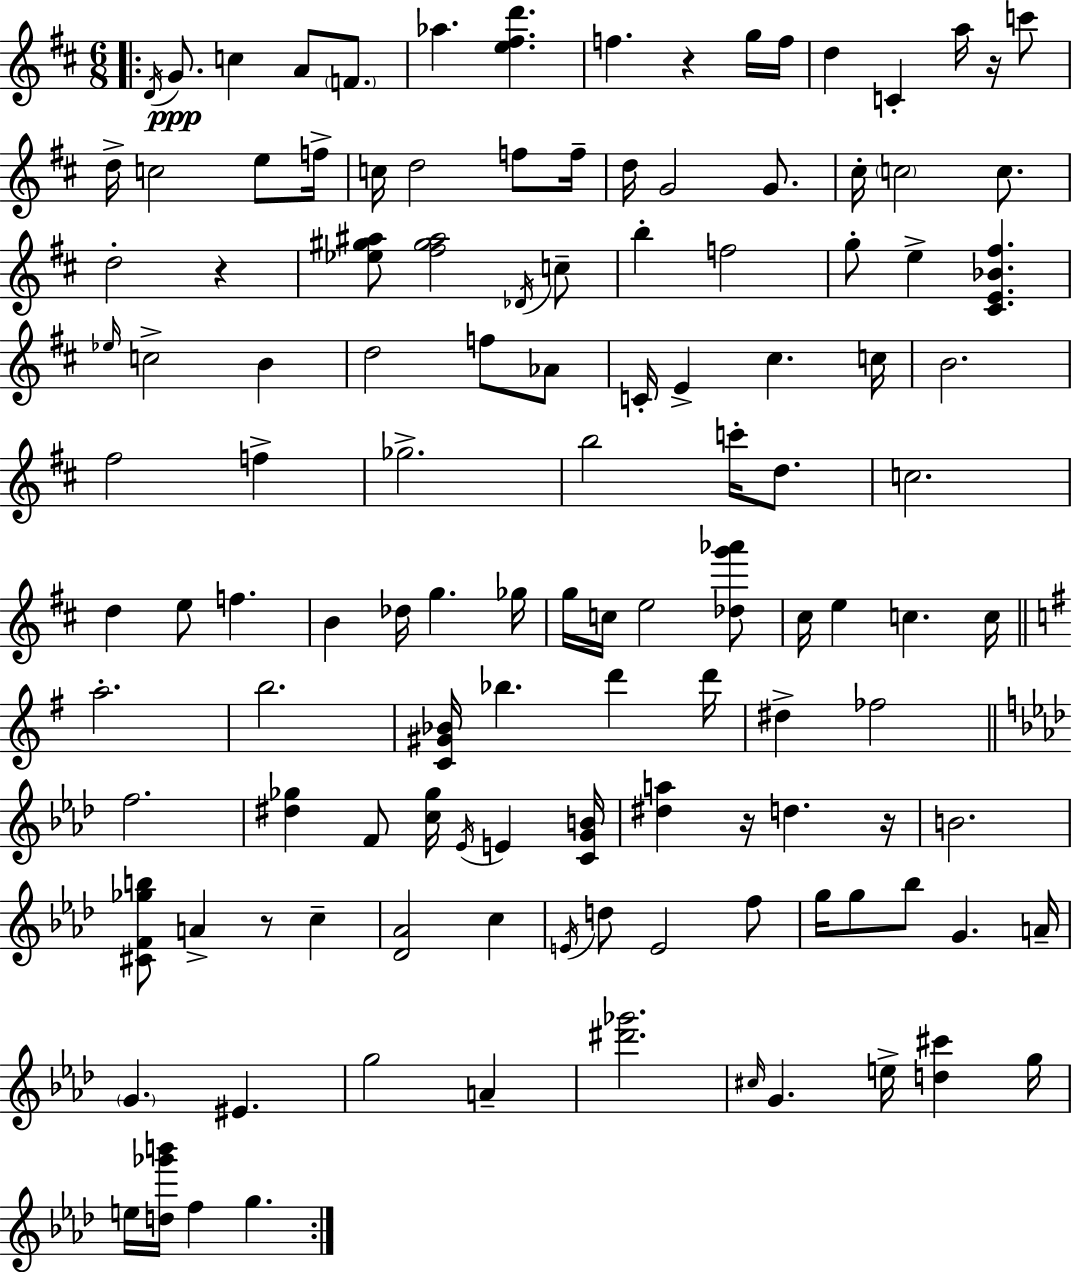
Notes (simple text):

{D4/s} G4/e. C5/q A4/e F4/e. Ab5/q. [E5,F#5,D6]/q. F5/q. R/q G5/s F5/s D5/q C4/q A5/s R/s C6/e D5/s C5/h E5/e F5/s C5/s D5/h F5/e F5/s D5/s G4/h G4/e. C#5/s C5/h C5/e. D5/h R/q [Eb5,G#5,A#5]/e [F#5,G#5,A#5]/h {Db4/s} C5/e B5/q F5/h G5/e E5/q [C#4,E4,Bb4,F#5]/q. {Eb5/s} C5/h B4/q D5/h F5/e Ab4/e C4/s E4/q C#5/q. C5/s B4/h. F#5/h F5/q Gb5/h. B5/h C6/s D5/e. C5/h. D5/q E5/e F5/q. B4/q Db5/s G5/q. Gb5/s G5/s C5/s E5/h [Db5,G6,Ab6]/e C#5/s E5/q C5/q. C5/s A5/h. B5/h. [C4,G#4,Bb4]/s Bb5/q. D6/q D6/s D#5/q Fb5/h F5/h. [D#5,Gb5]/q F4/e [C5,Gb5]/s {Eb4/s} E4/q [C4,G4,B4]/s [D#5,A5]/q R/s D5/q. R/s B4/h. [C#4,F4,Gb5,B5]/e A4/q R/e C5/q [Db4,Ab4]/h C5/q {E4/s} D5/e E4/h F5/e G5/s G5/e Bb5/e G4/q. A4/s G4/q. E#4/q. G5/h A4/q [D#6,Gb6]/h. {C#5/s} G4/q. E5/s [D5,C#6]/q G5/s E5/s [D5,Gb6,B6]/s F5/q G5/q.